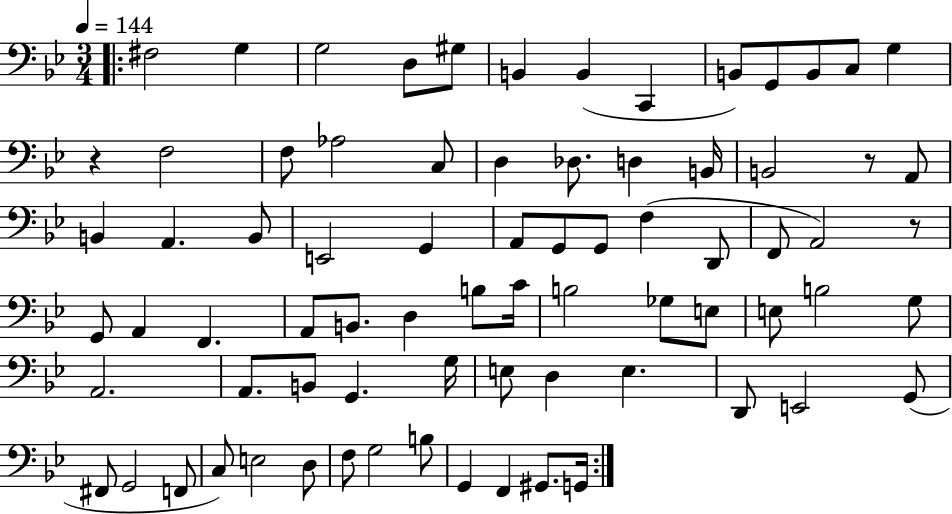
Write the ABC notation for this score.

X:1
T:
M:3/4
L:1/8
Q:1/4=144
K:Bb clef=bass
|: ^F,4 G,2 | G,4 D, ^G, | =B,,2 (=B,,2 C,,2 | =B,,) G,, =B,, C, G,2 |
z2 F,4 | F, _A,4 C, | D,2 _D,3/2 =D,2 =B,,/2 | =B,,4 z A,, |
=B,,2 A,,3 =B,, | =E,,4 G,,2 | A,, G,, G,, (F,2 D,, | F,, A,,4) z |
G,, A,,2 F,,3 | A,, =B,,3/2 D,2 =B, C/2 | =B,4 _G, =E, | =E, =B,4 G, |
A,,6 | A,,3/2 =B,, G,,3 G,/2 | =E, D,2 =E,3 | D,, =E,,4 (G,, |
^F,, G,,4 =F,, | C,) =E,4 D, | F, G,4 =B, | G,,2 F,,2 ^G,,3/2 =G,,/2 :|